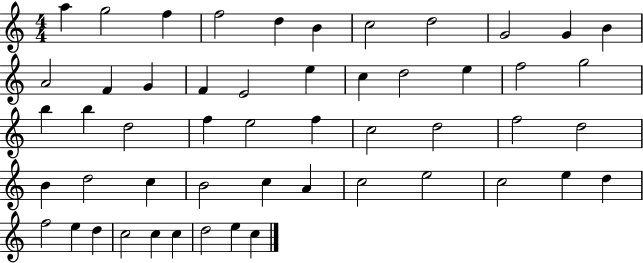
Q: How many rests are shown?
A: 0